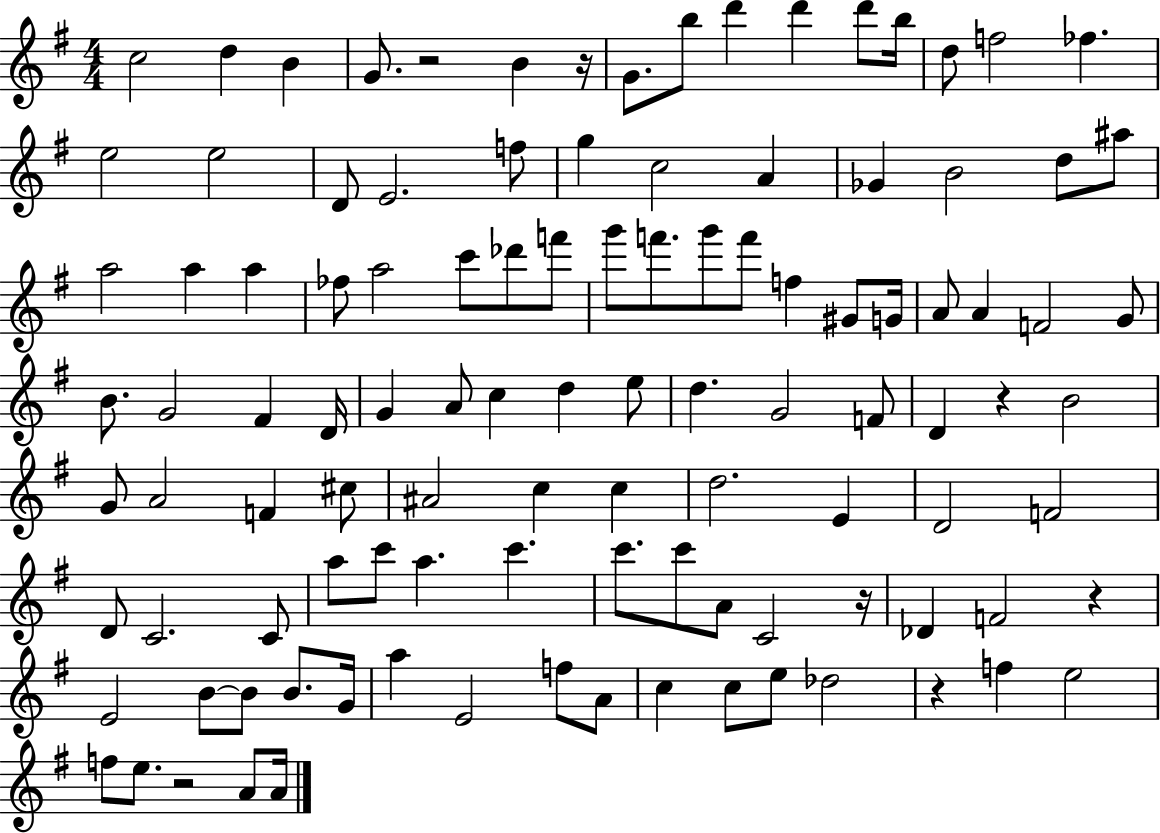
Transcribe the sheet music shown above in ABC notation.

X:1
T:
M:4/4
L:1/8
K:G
c4 d2 B2 | G3/2 z4 B2 z/2 | G3/2 b d'2 d'2 d' b/2 | d =f4 _f3 |
e4 e4 | D E6 =f | g2 c4 A2 | _G2 B4 d ^a |
a4 a2 a2 | _f a4 c' _d' =f' | g' =f'3/2 g' =f' =f2 ^G =G/2 | A A2 =F4 G |
B3/2 G4 F2 D/2 | G2 A c2 d2 e | d3 G4 =F | D2 z2 B4 |
G A4 =F2 ^c | ^A4 c2 c2 | d6 E2 | D4 =F4 |
D C6 C | a c' a3 c'3 | c'3/2 c' A C4 z/2 | _D2 =F4 z2 |
E4 B- B B3/2 G/2 | a2 E4 =f A | c2 c e _d4 | z2 =f2 e4 |
=f e3/2 z4 A A/2 |]